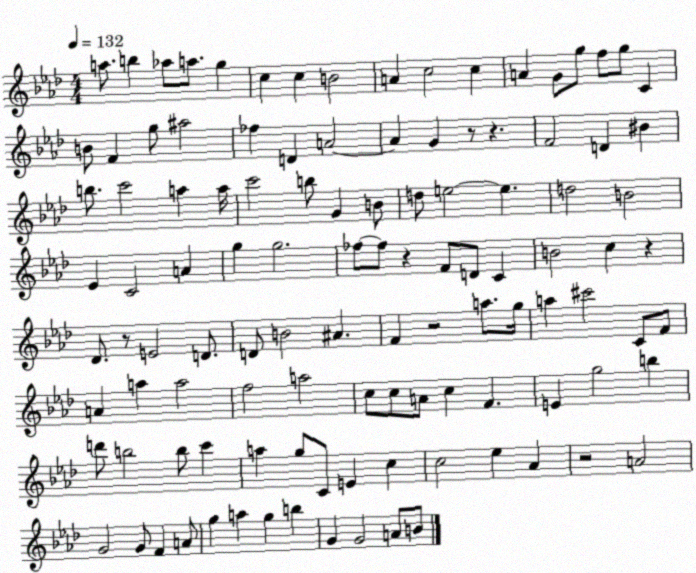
X:1
T:
M:4/4
L:1/8
Q:1/4=132
K:Ab
=a3/2 =b2 _a =a3/2 g2 | c2 c2 =B4 | =A2 c4 c2 | =A2 G g f g C2 |
=B F2 g ^a4 | _f2 =D2 =A4- | =A2 G2 z z3 | F4 =D2 ^B2 |
=b3/2 c'4 =a2 =a/2 | c'4 =b G2 =B | =d =e4- =e3 | =d4 =B4 |
E2 C4 =A2 | g2 g6 | _f- _f z2 =F =D C2 | =B4 c2 z2 |
D3/2 z =E4 =D3/2 | =D =B4 ^A3 | F2 z4 =a3/2 g/2 | =a2 ^c'4 =C F |
=A2 =a2 =a4 | f4 =a4 | c c =A c2 F3 | =E2 g4 =b2 |
=d' =b4 =b c'2 | =a2 g C =E2 c2 | c4 e2 A2 | z4 =A4 |
G4 G F2 =A | g2 =a2 g2 =b2 | G2 G4 =A =B |]